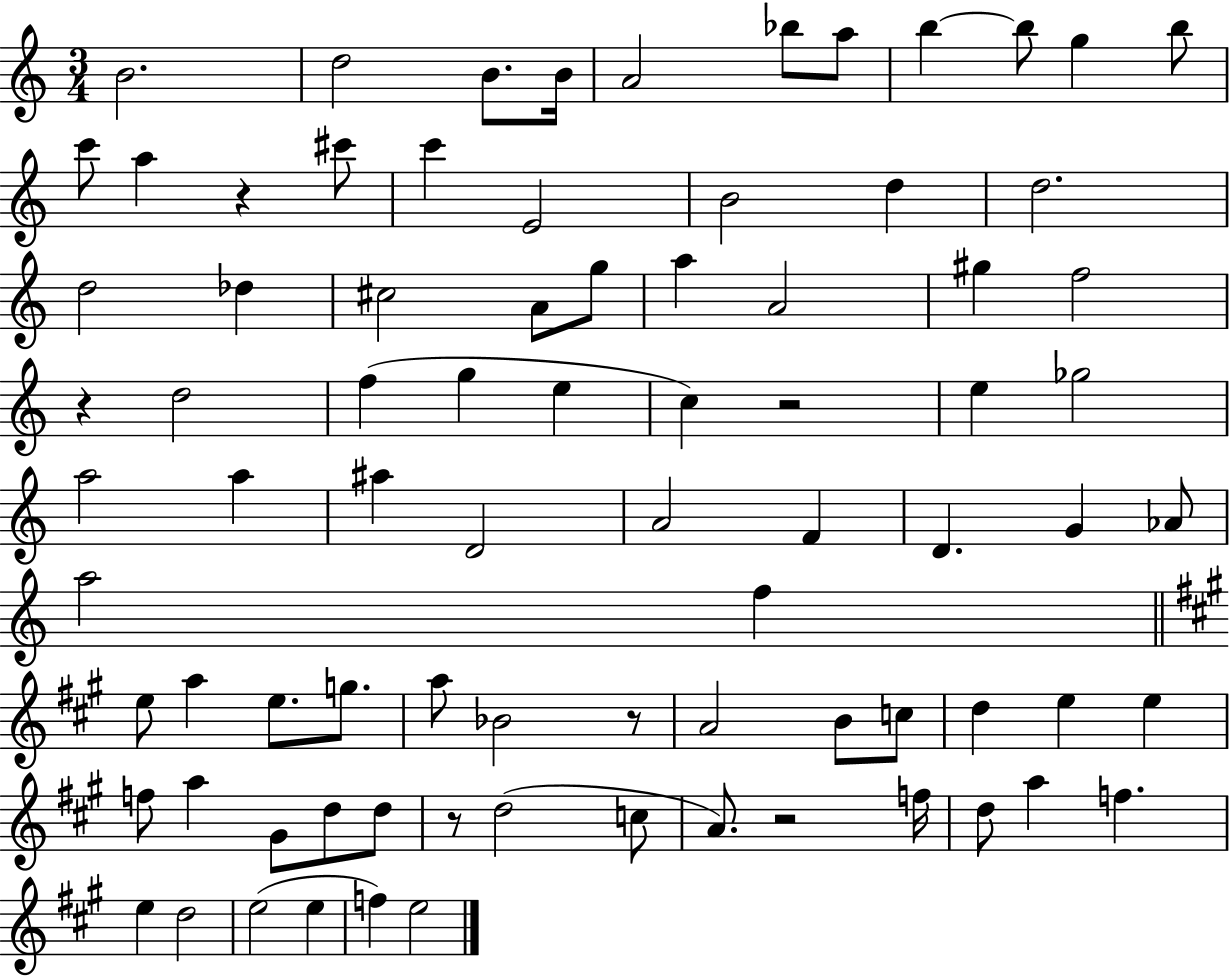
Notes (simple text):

B4/h. D5/h B4/e. B4/s A4/h Bb5/e A5/e B5/q B5/e G5/q B5/e C6/e A5/q R/q C#6/e C6/q E4/h B4/h D5/q D5/h. D5/h Db5/q C#5/h A4/e G5/e A5/q A4/h G#5/q F5/h R/q D5/h F5/q G5/q E5/q C5/q R/h E5/q Gb5/h A5/h A5/q A#5/q D4/h A4/h F4/q D4/q. G4/q Ab4/e A5/h F5/q E5/e A5/q E5/e. G5/e. A5/e Bb4/h R/e A4/h B4/e C5/e D5/q E5/q E5/q F5/e A5/q G#4/e D5/e D5/e R/e D5/h C5/e A4/e. R/h F5/s D5/e A5/q F5/q. E5/q D5/h E5/h E5/q F5/q E5/h